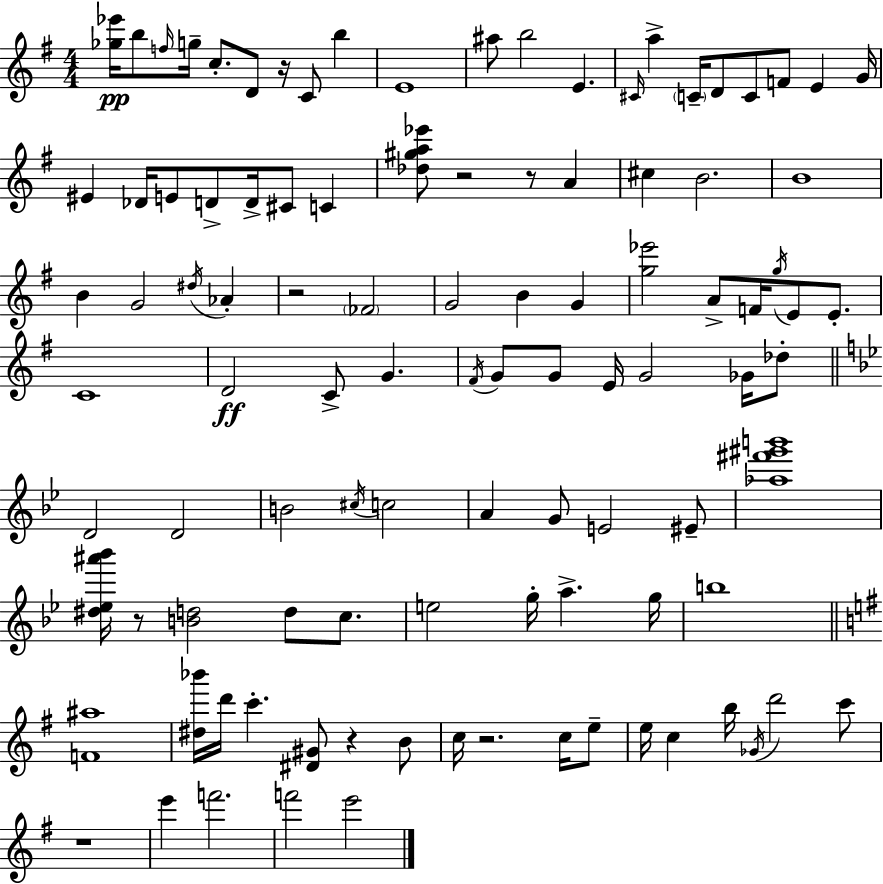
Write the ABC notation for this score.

X:1
T:
M:4/4
L:1/8
K:Em
!pp![_g_e']/2 b {=f/2} !tenuto!=g/2 .c3/2 D z/2 C b2 | E8 | ^a b4 E3 | {^C/2} !accent!a2 !tenuto!=C/2 D =C =F E2 G/2 |
^E2 _D/2 =E !accent!=D !accent!=D/2 ^C =C2 | [_d^ga_e'] z4 z A2 | ^c2 B6 | B8 |
B2 G4 {/^d/2} ._A2 | z4 _F4 | G4 B2 G2 | [g_e']4 !accent!A =F/2 {/g/2} =E .=E3/2 |
C8 | !ff!D4 !accent!C G3 | {/F/2} G G E/2 G4 _G/2 ._d ||
K:Bb
D4 D4 | =B4 {/^c/2} =c4 | A2 G =E4 !tenuto!^E | [_a^f'^g'=b']8 |
[^de^a'b']/2 z [=B=d]4 =d c3/2 | =e4 .g/2 !accent!a3 g/2 | =b8 ||
K:G
[=F^a]8 | [^d_b']/2 =d'/2 .c'3 [^D^G] z2 =B | c/2 z6 c/2 !tenuto!e | e/2 c2 b/2 {/_G/2} d'4 c' |
z8 | e'2 =f'6 | =f'4 e'4 |]